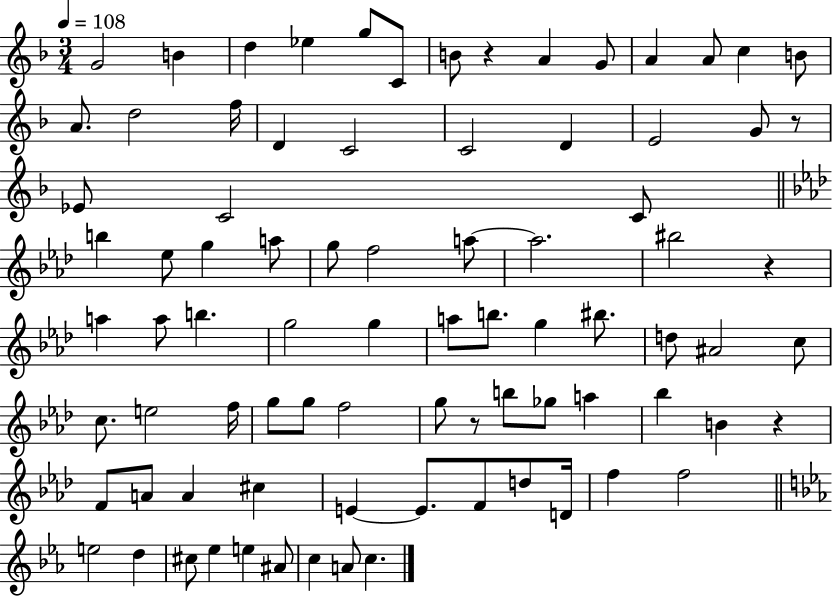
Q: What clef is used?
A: treble